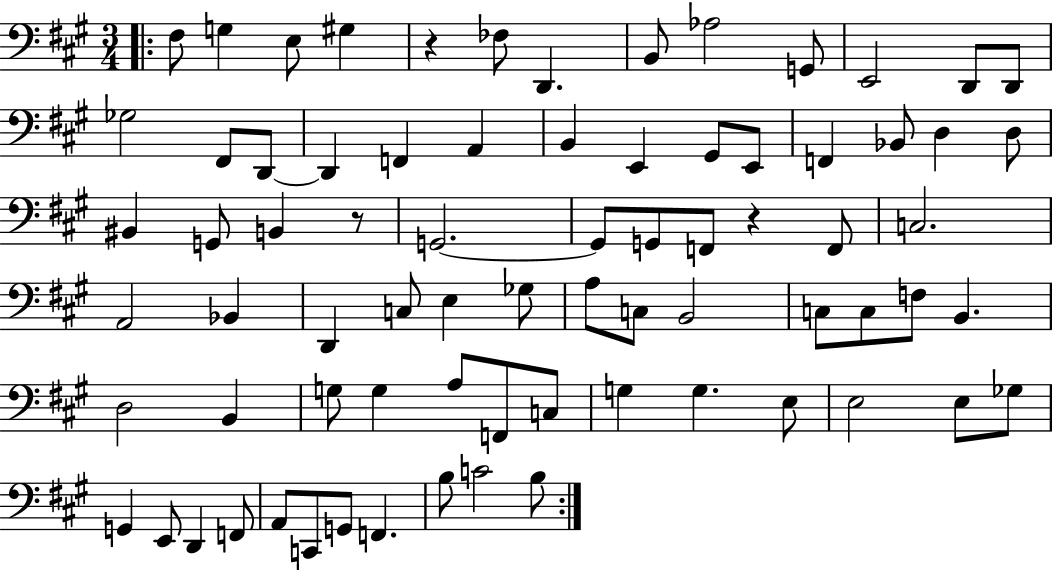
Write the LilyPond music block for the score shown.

{
  \clef bass
  \numericTimeSignature
  \time 3/4
  \key a \major
  \repeat volta 2 { \bar ".|:" fis8 g4 e8 gis4 | r4 fes8 d,4. | b,8 aes2 g,8 | e,2 d,8 d,8 | \break ges2 fis,8 d,8~ | d,4 f,4 a,4 | b,4 e,4 gis,8 e,8 | f,4 bes,8 d4 d8 | \break bis,4 g,8 b,4 r8 | g,2.~ | g,8 g,8 f,8 r4 f,8 | c2. | \break a,2 bes,4 | d,4 c8 e4 ges8 | a8 c8 b,2 | c8 c8 f8 b,4. | \break d2 b,4 | g8 g4 a8 f,8 c8 | g4 g4. e8 | e2 e8 ges8 | \break g,4 e,8 d,4 f,8 | a,8 c,8 g,8 f,4. | b8 c'2 b8 | }
}